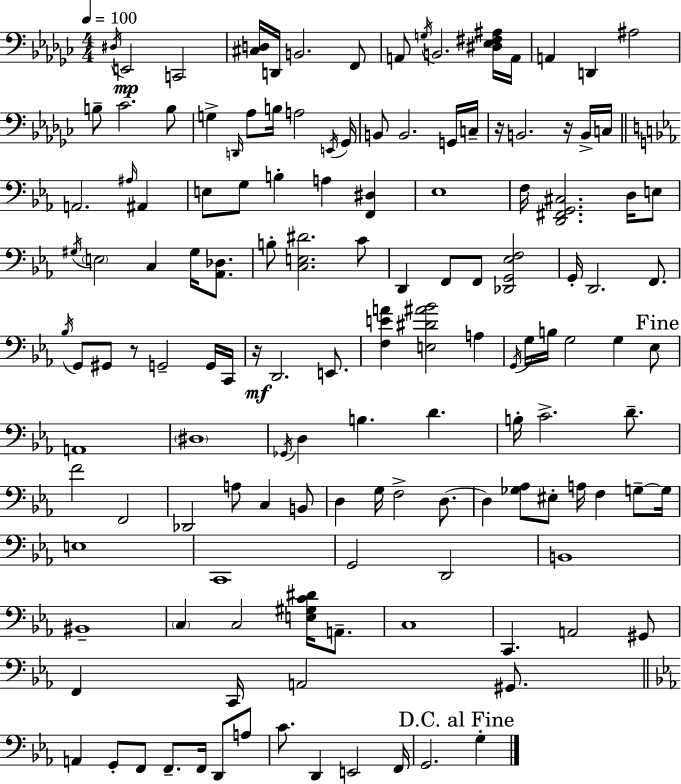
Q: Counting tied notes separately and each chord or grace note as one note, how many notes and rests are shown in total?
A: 138